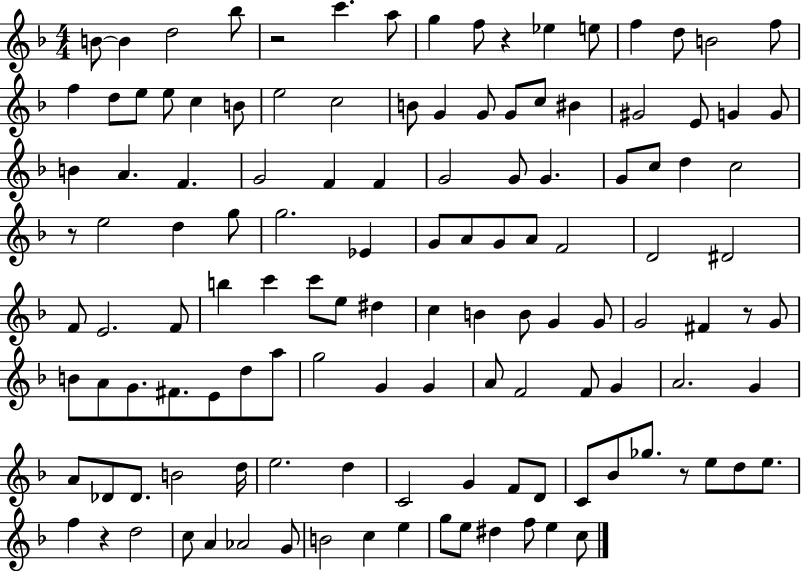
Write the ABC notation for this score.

X:1
T:
M:4/4
L:1/8
K:F
=B- =B2 d4 _b | z4 c'3 a | g2 f z2 _e2 =e | f2 d =B4 f |
f2 d e e c2 =B | e4 c4 | =B G2 G G c ^B2 | ^G4 E =G2 =G |
=B2 A3 F3 | G4 F2 F2 | G4 G G3 | G c d2 c4 |
z e4 d2 g | g6 _E2 | G A G A F4 | D4 ^D4 |
F E6 F | =b2 c'2 c' e ^d2 | c2 =B2 =B G2 G | G4 ^F2 z G |
=B A G3/2 ^F3/2 E d a | g4 G2 G2 | A F4 F G2 | A6 G2 |
A _D _D3/2 =B4 =d/2 | e6 d2 | C4 G2 F D | C B _g3/2 z e d e3/2 |
f2 z2 d4 | c A2 _A4 G | =B4 c2 e2 | g e ^d2 f e2 c |]